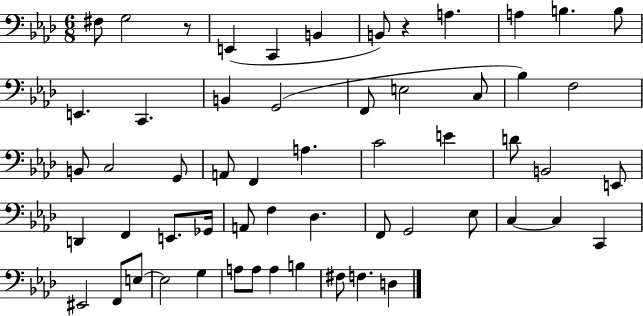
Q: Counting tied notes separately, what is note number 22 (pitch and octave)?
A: G2